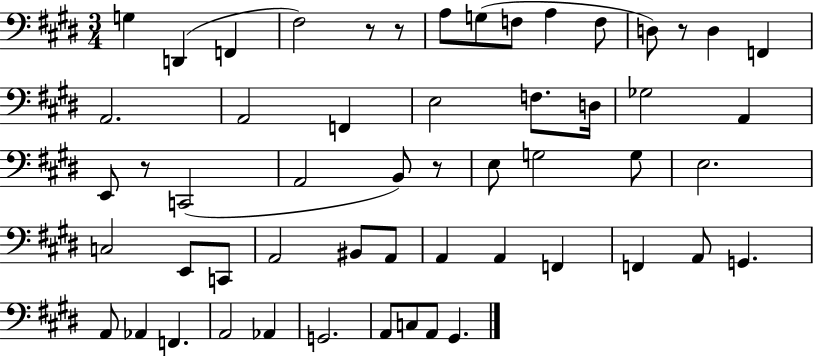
{
  \clef bass
  \numericTimeSignature
  \time 3/4
  \key e \major
  g4 d,4( f,4 | fis2) r8 r8 | a8 g8( f8 a4 f8 | d8) r8 d4 f,4 | \break a,2. | a,2 f,4 | e2 f8. d16 | ges2 a,4 | \break e,8 r8 c,2( | a,2 b,8) r8 | e8 g2 g8 | e2. | \break c2 e,8 c,8 | a,2 bis,8 a,8 | a,4 a,4 f,4 | f,4 a,8 g,4. | \break a,8 aes,4 f,4. | a,2 aes,4 | g,2. | a,8 c8 a,8 gis,4. | \break \bar "|."
}